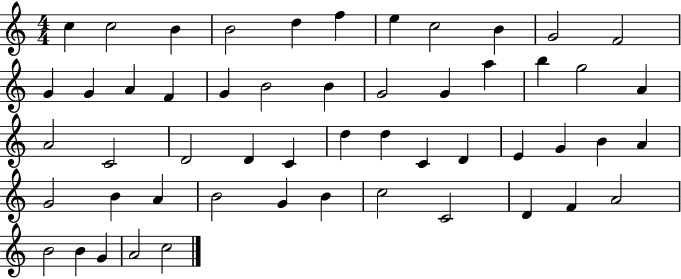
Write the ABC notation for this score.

X:1
T:
M:4/4
L:1/8
K:C
c2 c4 B2 | B4 d2 f2 | e2 c4 B2 | G4 F4 |
G2 G2 A2 F2 | G2 B4 B2 | G4 G2 a2 | b2 g4 A2 |
A4 C4 | D4 D2 C2 | d2 d2 C2 D2 | E2 G2 B2 A2 |
G4 B2 A2 | B4 G2 B2 | c4 C4 | D2 F2 A4 |
B4 B2 G2 | A4 c4 |]